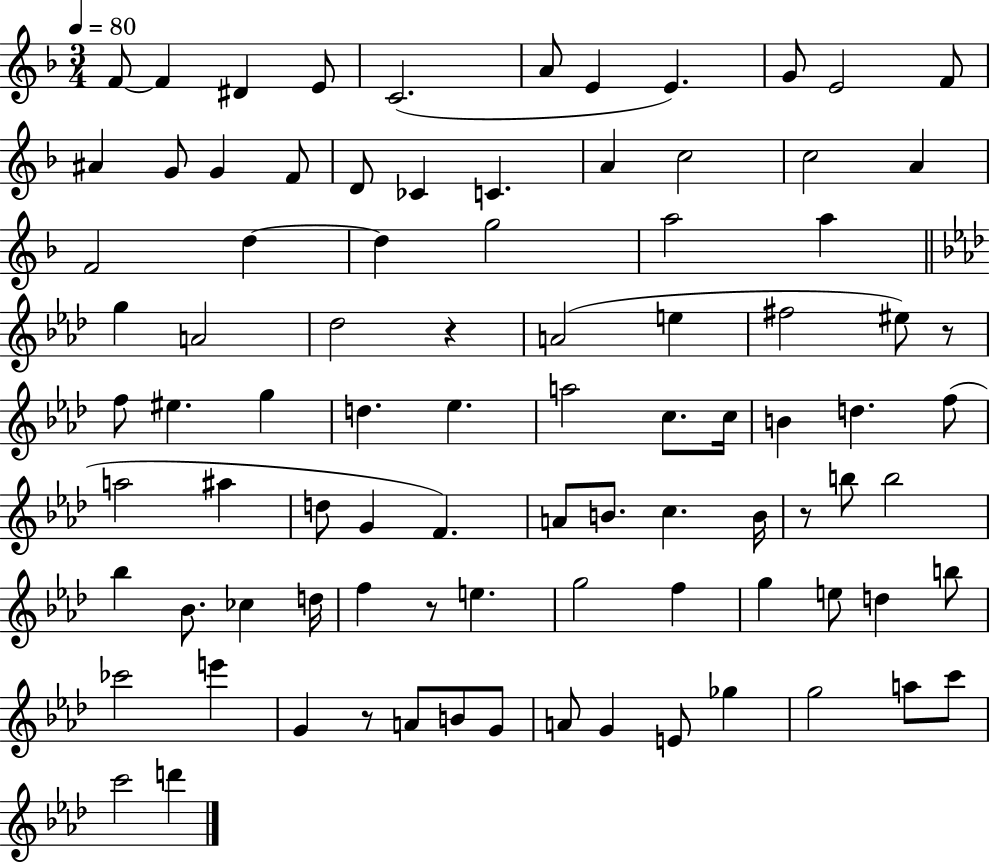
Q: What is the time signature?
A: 3/4